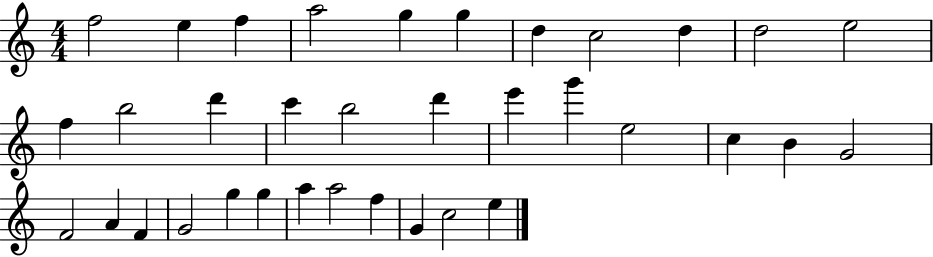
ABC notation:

X:1
T:
M:4/4
L:1/8
K:C
f4 e2 f2 | a4 g2 g2 | d2 c4 d2 | d4 e4 |
f2 b4 d'2 | c'2 b4 d'2 | e'2 g'2 e4 | c2 B2 G4 |
F4 A2 F2 | G4 g2 g2 | a2 a4 f2 | G2 c4 e2 |]